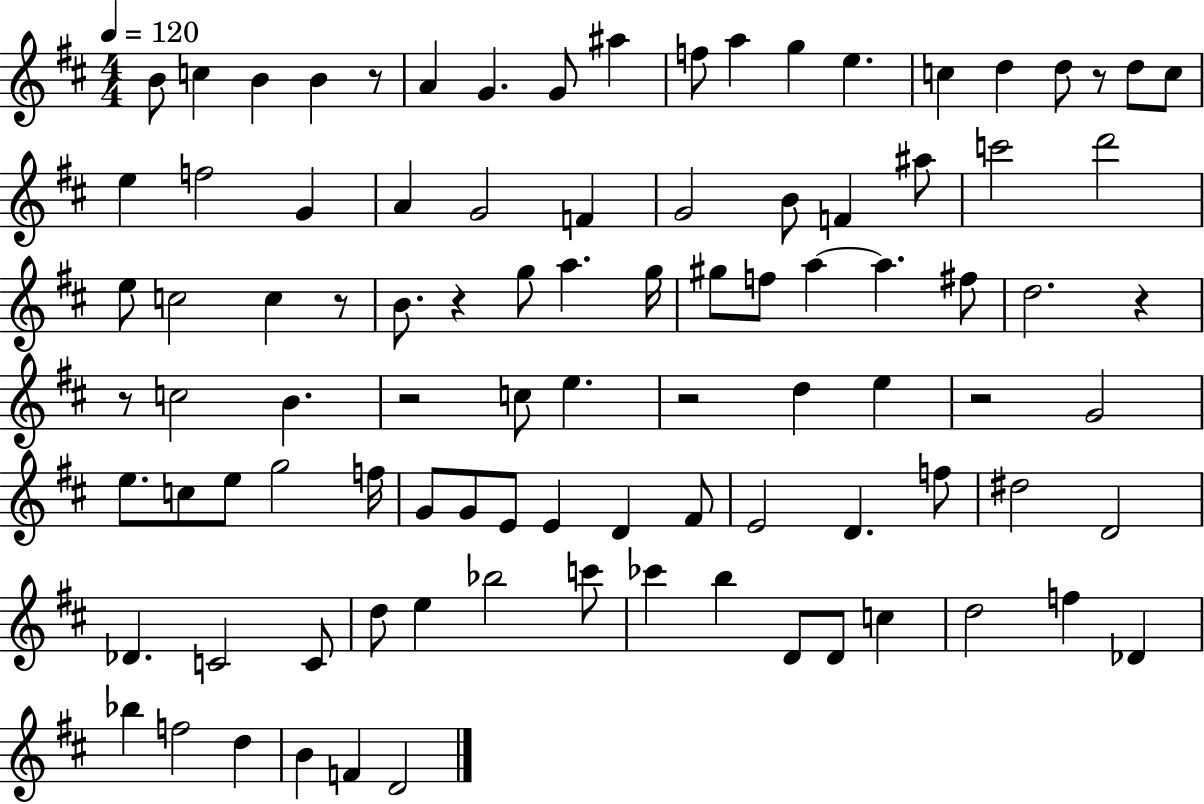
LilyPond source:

{
  \clef treble
  \numericTimeSignature
  \time 4/4
  \key d \major
  \tempo 4 = 120
  b'8 c''4 b'4 b'4 r8 | a'4 g'4. g'8 ais''4 | f''8 a''4 g''4 e''4. | c''4 d''4 d''8 r8 d''8 c''8 | \break e''4 f''2 g'4 | a'4 g'2 f'4 | g'2 b'8 f'4 ais''8 | c'''2 d'''2 | \break e''8 c''2 c''4 r8 | b'8. r4 g''8 a''4. g''16 | gis''8 f''8 a''4~ a''4. fis''8 | d''2. r4 | \break r8 c''2 b'4. | r2 c''8 e''4. | r2 d''4 e''4 | r2 g'2 | \break e''8. c''8 e''8 g''2 f''16 | g'8 g'8 e'8 e'4 d'4 fis'8 | e'2 d'4. f''8 | dis''2 d'2 | \break des'4. c'2 c'8 | d''8 e''4 bes''2 c'''8 | ces'''4 b''4 d'8 d'8 c''4 | d''2 f''4 des'4 | \break bes''4 f''2 d''4 | b'4 f'4 d'2 | \bar "|."
}